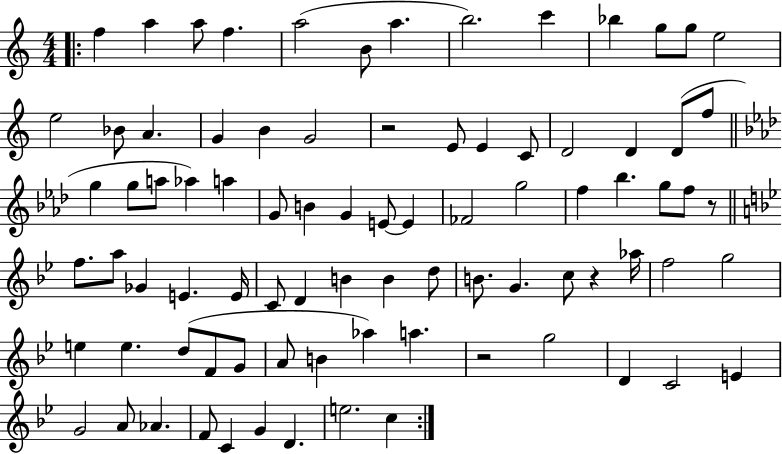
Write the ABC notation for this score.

X:1
T:
M:4/4
L:1/8
K:C
|: f2 a2 a f3 | (a4 B a3 | b6) c'2 | _b2 g g e4 |
e4 _B A3 | G2 B2 G4 | z4 E E2 C | D4 D2 (D f ||
K:Fm
g2 g =a _a2) =a2 | G =B2 G2 =E- =E2 | _F4 g4 | f2 b3 g f z ||
K:Gm
f3/2 a _G2 =E3 =E/2 | C D2 =B2 =B2 d | =B3/2 G3 c z2 _a/2 | f4 g4 |
=e2 =e3 (d F G | A =B2 _a2) =a3 | z4 g4 | D2 C4 =E2 |
G4 A _A3 | F C2 G2 D3 | =e6 c2 :|